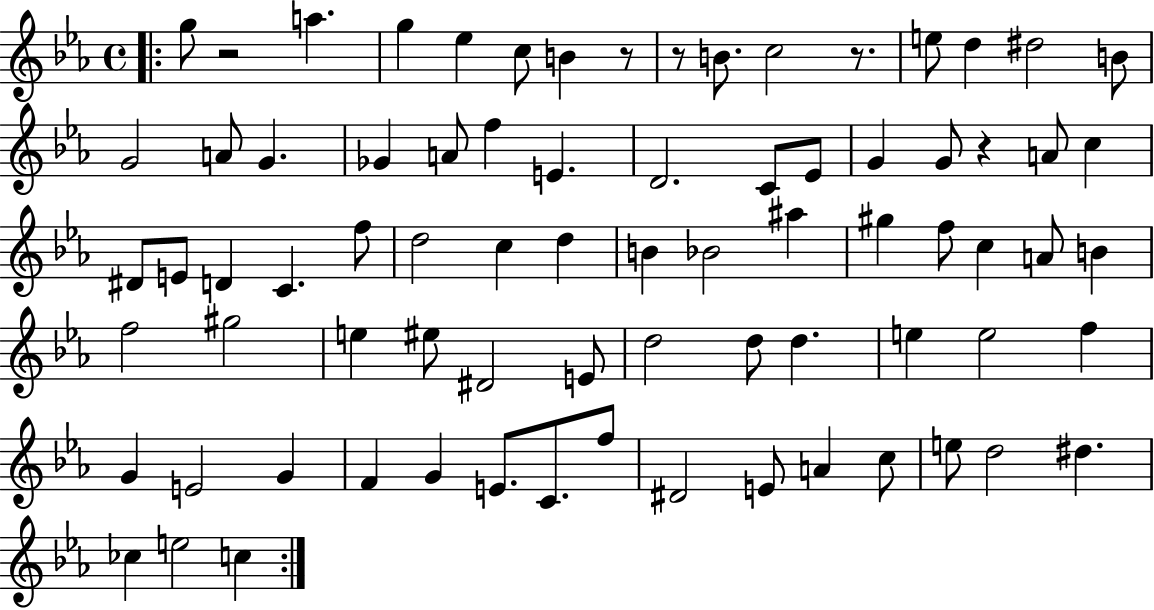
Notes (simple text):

G5/e R/h A5/q. G5/q Eb5/q C5/e B4/q R/e R/e B4/e. C5/h R/e. E5/e D5/q D#5/h B4/e G4/h A4/e G4/q. Gb4/q A4/e F5/q E4/q. D4/h. C4/e Eb4/e G4/q G4/e R/q A4/e C5/q D#4/e E4/e D4/q C4/q. F5/e D5/h C5/q D5/q B4/q Bb4/h A#5/q G#5/q F5/e C5/q A4/e B4/q F5/h G#5/h E5/q E#5/e D#4/h E4/e D5/h D5/e D5/q. E5/q E5/h F5/q G4/q E4/h G4/q F4/q G4/q E4/e. C4/e. F5/e D#4/h E4/e A4/q C5/e E5/e D5/h D#5/q. Cb5/q E5/h C5/q